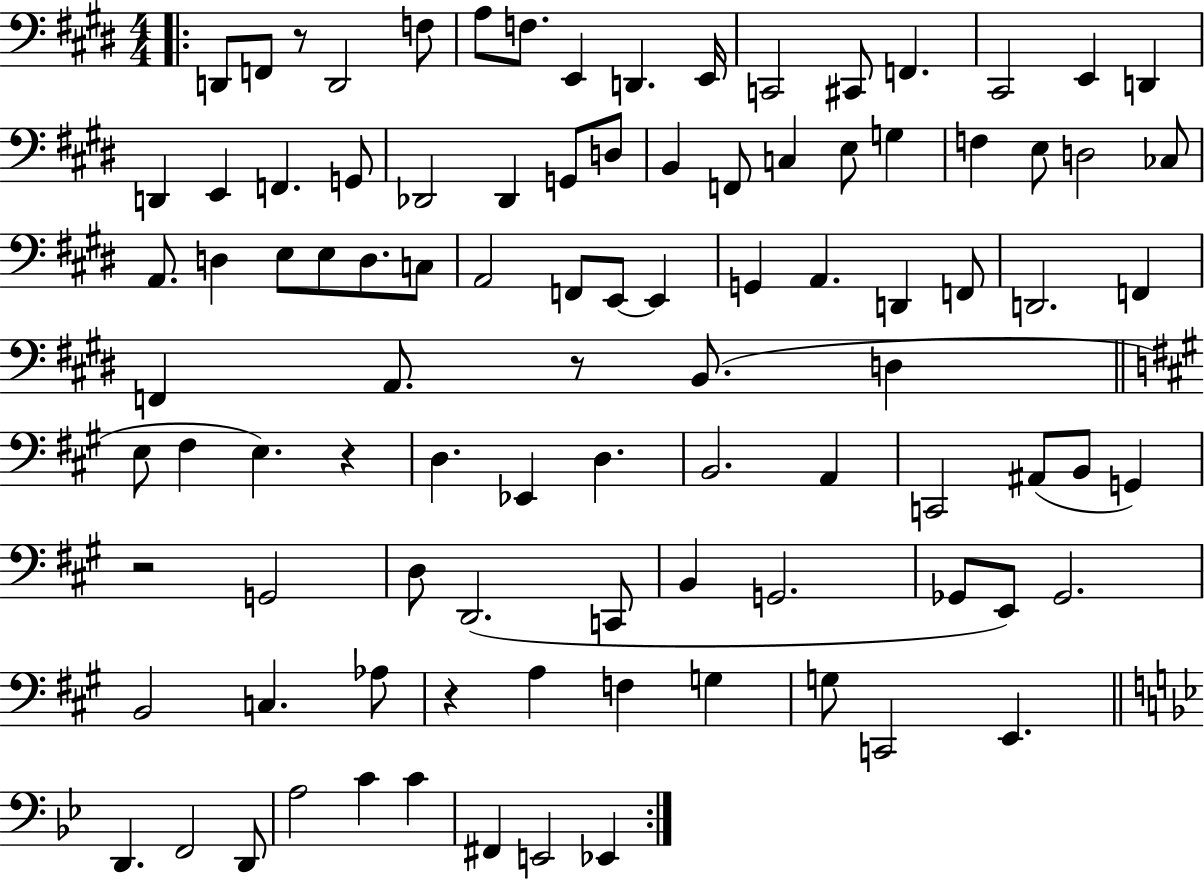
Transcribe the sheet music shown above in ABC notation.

X:1
T:
M:4/4
L:1/8
K:E clef=bass
|: =D,, =F,, z =D,,4 =F, | A, =F,3/2 E,,2 =D,,3 E,,/2 | =C,,4 ^C,, =F,,3 | C,,4 E,,2 =D,,2 |
=D,,2 E,,2 =F,,3 =G,, | _D,,4 _D,,2 =G,, =D, | B,,2 =F,, =C,2 E, =G,2 | =F,2 E, =D,4 _C, |
A,,3/2 =D,2 E, E, =D,3/2 =C, | A,,4 =F,, E,,- E,,2 | =G,,2 A,,3 =D,,2 =F,, | =D,,6 =F,,2 |
=F,,2 A,,3/2 z (B,,3/2 =D,2 ||
K:A clef=bass
E, F,2 E,3) z2 | D,3 _E,,2 D,3 | B,,6 A,,2 | =C,,4 (^A,, B,, =G,,2) |
z4 =G,,4 | D, (D,,6 =C,, | B,,2 =G,,6 | _G,, E,,) _G,,6 |
B,,4 =C,3 _A, | z2 A,2 =F,2 =G,2 | =G, =C,,4 E,,3 ||
K:Gm clef=bass
D,,3 F,,4 D,, | A,4 C2 C2 | ^F,,2 =E,,4 _E,,2 :|